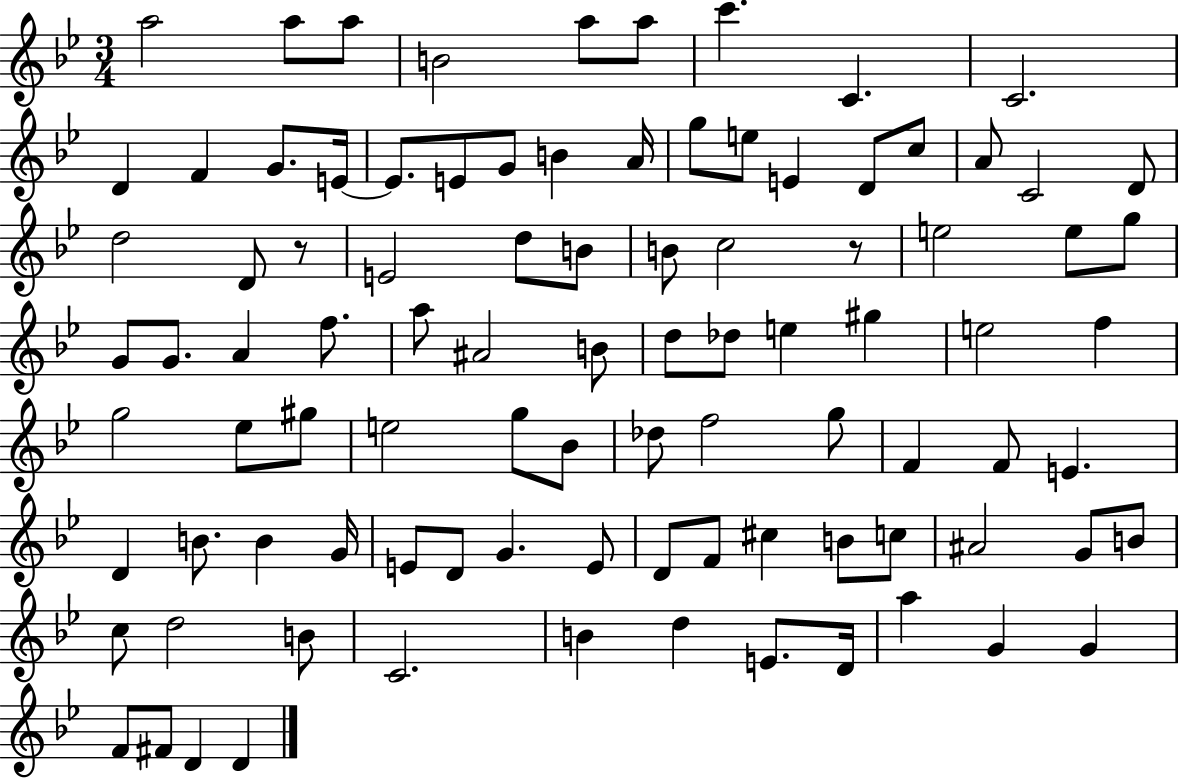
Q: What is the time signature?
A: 3/4